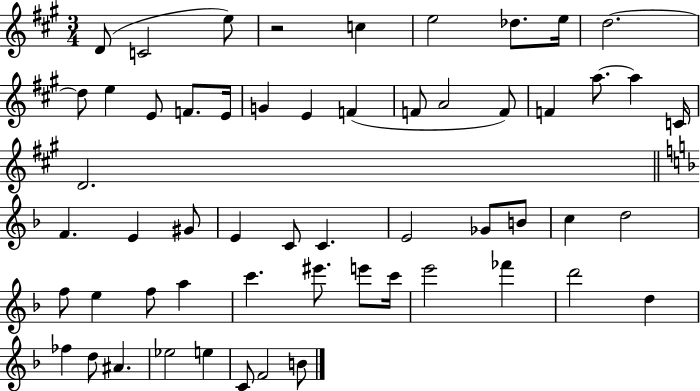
{
  \clef treble
  \numericTimeSignature
  \time 3/4
  \key a \major
  d'8( c'2 e''8) | r2 c''4 | e''2 des''8. e''16 | d''2.~ | \break d''8 e''4 e'8 f'8. e'16 | g'4 e'4 f'4( | f'8 a'2 f'8) | f'4 a''8.~ a''4 c'16 | \break d'2. | \bar "||" \break \key d \minor f'4. e'4 gis'8 | e'4 c'8 c'4. | e'2 ges'8 b'8 | c''4 d''2 | \break f''8 e''4 f''8 a''4 | c'''4. eis'''8. e'''8 c'''16 | e'''2 fes'''4 | d'''2 d''4 | \break fes''4 d''8 ais'4. | ees''2 e''4 | c'8 f'2 b'8 | \bar "|."
}